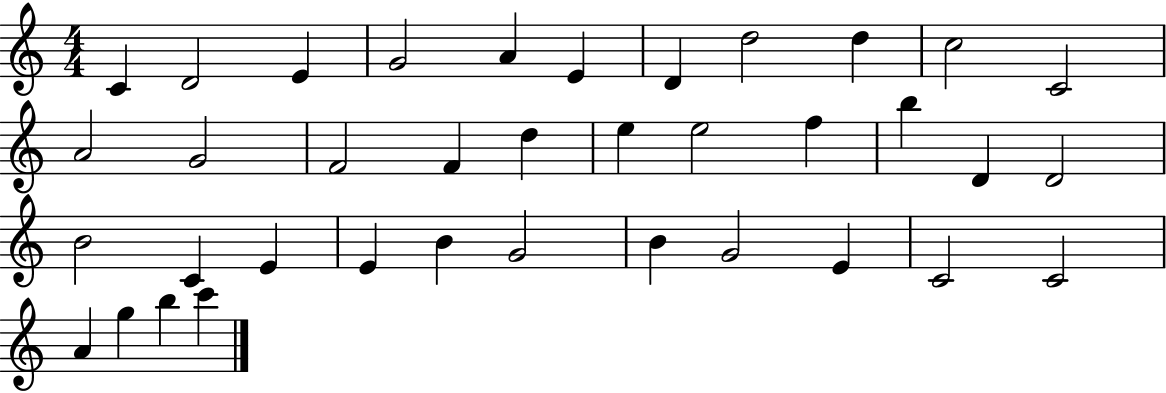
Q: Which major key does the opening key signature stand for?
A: C major